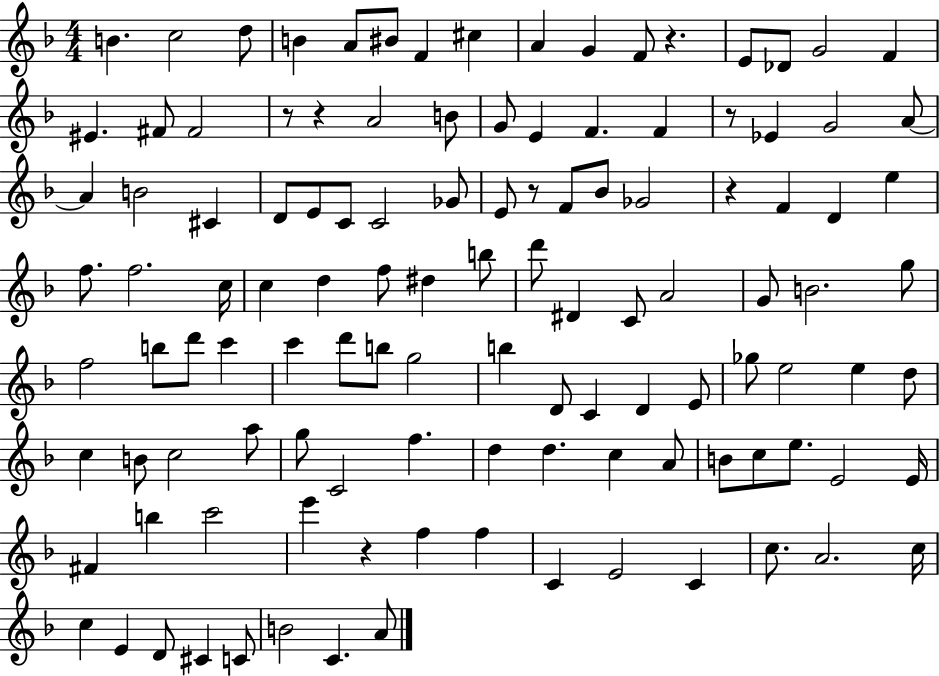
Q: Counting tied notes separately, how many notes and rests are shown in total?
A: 117